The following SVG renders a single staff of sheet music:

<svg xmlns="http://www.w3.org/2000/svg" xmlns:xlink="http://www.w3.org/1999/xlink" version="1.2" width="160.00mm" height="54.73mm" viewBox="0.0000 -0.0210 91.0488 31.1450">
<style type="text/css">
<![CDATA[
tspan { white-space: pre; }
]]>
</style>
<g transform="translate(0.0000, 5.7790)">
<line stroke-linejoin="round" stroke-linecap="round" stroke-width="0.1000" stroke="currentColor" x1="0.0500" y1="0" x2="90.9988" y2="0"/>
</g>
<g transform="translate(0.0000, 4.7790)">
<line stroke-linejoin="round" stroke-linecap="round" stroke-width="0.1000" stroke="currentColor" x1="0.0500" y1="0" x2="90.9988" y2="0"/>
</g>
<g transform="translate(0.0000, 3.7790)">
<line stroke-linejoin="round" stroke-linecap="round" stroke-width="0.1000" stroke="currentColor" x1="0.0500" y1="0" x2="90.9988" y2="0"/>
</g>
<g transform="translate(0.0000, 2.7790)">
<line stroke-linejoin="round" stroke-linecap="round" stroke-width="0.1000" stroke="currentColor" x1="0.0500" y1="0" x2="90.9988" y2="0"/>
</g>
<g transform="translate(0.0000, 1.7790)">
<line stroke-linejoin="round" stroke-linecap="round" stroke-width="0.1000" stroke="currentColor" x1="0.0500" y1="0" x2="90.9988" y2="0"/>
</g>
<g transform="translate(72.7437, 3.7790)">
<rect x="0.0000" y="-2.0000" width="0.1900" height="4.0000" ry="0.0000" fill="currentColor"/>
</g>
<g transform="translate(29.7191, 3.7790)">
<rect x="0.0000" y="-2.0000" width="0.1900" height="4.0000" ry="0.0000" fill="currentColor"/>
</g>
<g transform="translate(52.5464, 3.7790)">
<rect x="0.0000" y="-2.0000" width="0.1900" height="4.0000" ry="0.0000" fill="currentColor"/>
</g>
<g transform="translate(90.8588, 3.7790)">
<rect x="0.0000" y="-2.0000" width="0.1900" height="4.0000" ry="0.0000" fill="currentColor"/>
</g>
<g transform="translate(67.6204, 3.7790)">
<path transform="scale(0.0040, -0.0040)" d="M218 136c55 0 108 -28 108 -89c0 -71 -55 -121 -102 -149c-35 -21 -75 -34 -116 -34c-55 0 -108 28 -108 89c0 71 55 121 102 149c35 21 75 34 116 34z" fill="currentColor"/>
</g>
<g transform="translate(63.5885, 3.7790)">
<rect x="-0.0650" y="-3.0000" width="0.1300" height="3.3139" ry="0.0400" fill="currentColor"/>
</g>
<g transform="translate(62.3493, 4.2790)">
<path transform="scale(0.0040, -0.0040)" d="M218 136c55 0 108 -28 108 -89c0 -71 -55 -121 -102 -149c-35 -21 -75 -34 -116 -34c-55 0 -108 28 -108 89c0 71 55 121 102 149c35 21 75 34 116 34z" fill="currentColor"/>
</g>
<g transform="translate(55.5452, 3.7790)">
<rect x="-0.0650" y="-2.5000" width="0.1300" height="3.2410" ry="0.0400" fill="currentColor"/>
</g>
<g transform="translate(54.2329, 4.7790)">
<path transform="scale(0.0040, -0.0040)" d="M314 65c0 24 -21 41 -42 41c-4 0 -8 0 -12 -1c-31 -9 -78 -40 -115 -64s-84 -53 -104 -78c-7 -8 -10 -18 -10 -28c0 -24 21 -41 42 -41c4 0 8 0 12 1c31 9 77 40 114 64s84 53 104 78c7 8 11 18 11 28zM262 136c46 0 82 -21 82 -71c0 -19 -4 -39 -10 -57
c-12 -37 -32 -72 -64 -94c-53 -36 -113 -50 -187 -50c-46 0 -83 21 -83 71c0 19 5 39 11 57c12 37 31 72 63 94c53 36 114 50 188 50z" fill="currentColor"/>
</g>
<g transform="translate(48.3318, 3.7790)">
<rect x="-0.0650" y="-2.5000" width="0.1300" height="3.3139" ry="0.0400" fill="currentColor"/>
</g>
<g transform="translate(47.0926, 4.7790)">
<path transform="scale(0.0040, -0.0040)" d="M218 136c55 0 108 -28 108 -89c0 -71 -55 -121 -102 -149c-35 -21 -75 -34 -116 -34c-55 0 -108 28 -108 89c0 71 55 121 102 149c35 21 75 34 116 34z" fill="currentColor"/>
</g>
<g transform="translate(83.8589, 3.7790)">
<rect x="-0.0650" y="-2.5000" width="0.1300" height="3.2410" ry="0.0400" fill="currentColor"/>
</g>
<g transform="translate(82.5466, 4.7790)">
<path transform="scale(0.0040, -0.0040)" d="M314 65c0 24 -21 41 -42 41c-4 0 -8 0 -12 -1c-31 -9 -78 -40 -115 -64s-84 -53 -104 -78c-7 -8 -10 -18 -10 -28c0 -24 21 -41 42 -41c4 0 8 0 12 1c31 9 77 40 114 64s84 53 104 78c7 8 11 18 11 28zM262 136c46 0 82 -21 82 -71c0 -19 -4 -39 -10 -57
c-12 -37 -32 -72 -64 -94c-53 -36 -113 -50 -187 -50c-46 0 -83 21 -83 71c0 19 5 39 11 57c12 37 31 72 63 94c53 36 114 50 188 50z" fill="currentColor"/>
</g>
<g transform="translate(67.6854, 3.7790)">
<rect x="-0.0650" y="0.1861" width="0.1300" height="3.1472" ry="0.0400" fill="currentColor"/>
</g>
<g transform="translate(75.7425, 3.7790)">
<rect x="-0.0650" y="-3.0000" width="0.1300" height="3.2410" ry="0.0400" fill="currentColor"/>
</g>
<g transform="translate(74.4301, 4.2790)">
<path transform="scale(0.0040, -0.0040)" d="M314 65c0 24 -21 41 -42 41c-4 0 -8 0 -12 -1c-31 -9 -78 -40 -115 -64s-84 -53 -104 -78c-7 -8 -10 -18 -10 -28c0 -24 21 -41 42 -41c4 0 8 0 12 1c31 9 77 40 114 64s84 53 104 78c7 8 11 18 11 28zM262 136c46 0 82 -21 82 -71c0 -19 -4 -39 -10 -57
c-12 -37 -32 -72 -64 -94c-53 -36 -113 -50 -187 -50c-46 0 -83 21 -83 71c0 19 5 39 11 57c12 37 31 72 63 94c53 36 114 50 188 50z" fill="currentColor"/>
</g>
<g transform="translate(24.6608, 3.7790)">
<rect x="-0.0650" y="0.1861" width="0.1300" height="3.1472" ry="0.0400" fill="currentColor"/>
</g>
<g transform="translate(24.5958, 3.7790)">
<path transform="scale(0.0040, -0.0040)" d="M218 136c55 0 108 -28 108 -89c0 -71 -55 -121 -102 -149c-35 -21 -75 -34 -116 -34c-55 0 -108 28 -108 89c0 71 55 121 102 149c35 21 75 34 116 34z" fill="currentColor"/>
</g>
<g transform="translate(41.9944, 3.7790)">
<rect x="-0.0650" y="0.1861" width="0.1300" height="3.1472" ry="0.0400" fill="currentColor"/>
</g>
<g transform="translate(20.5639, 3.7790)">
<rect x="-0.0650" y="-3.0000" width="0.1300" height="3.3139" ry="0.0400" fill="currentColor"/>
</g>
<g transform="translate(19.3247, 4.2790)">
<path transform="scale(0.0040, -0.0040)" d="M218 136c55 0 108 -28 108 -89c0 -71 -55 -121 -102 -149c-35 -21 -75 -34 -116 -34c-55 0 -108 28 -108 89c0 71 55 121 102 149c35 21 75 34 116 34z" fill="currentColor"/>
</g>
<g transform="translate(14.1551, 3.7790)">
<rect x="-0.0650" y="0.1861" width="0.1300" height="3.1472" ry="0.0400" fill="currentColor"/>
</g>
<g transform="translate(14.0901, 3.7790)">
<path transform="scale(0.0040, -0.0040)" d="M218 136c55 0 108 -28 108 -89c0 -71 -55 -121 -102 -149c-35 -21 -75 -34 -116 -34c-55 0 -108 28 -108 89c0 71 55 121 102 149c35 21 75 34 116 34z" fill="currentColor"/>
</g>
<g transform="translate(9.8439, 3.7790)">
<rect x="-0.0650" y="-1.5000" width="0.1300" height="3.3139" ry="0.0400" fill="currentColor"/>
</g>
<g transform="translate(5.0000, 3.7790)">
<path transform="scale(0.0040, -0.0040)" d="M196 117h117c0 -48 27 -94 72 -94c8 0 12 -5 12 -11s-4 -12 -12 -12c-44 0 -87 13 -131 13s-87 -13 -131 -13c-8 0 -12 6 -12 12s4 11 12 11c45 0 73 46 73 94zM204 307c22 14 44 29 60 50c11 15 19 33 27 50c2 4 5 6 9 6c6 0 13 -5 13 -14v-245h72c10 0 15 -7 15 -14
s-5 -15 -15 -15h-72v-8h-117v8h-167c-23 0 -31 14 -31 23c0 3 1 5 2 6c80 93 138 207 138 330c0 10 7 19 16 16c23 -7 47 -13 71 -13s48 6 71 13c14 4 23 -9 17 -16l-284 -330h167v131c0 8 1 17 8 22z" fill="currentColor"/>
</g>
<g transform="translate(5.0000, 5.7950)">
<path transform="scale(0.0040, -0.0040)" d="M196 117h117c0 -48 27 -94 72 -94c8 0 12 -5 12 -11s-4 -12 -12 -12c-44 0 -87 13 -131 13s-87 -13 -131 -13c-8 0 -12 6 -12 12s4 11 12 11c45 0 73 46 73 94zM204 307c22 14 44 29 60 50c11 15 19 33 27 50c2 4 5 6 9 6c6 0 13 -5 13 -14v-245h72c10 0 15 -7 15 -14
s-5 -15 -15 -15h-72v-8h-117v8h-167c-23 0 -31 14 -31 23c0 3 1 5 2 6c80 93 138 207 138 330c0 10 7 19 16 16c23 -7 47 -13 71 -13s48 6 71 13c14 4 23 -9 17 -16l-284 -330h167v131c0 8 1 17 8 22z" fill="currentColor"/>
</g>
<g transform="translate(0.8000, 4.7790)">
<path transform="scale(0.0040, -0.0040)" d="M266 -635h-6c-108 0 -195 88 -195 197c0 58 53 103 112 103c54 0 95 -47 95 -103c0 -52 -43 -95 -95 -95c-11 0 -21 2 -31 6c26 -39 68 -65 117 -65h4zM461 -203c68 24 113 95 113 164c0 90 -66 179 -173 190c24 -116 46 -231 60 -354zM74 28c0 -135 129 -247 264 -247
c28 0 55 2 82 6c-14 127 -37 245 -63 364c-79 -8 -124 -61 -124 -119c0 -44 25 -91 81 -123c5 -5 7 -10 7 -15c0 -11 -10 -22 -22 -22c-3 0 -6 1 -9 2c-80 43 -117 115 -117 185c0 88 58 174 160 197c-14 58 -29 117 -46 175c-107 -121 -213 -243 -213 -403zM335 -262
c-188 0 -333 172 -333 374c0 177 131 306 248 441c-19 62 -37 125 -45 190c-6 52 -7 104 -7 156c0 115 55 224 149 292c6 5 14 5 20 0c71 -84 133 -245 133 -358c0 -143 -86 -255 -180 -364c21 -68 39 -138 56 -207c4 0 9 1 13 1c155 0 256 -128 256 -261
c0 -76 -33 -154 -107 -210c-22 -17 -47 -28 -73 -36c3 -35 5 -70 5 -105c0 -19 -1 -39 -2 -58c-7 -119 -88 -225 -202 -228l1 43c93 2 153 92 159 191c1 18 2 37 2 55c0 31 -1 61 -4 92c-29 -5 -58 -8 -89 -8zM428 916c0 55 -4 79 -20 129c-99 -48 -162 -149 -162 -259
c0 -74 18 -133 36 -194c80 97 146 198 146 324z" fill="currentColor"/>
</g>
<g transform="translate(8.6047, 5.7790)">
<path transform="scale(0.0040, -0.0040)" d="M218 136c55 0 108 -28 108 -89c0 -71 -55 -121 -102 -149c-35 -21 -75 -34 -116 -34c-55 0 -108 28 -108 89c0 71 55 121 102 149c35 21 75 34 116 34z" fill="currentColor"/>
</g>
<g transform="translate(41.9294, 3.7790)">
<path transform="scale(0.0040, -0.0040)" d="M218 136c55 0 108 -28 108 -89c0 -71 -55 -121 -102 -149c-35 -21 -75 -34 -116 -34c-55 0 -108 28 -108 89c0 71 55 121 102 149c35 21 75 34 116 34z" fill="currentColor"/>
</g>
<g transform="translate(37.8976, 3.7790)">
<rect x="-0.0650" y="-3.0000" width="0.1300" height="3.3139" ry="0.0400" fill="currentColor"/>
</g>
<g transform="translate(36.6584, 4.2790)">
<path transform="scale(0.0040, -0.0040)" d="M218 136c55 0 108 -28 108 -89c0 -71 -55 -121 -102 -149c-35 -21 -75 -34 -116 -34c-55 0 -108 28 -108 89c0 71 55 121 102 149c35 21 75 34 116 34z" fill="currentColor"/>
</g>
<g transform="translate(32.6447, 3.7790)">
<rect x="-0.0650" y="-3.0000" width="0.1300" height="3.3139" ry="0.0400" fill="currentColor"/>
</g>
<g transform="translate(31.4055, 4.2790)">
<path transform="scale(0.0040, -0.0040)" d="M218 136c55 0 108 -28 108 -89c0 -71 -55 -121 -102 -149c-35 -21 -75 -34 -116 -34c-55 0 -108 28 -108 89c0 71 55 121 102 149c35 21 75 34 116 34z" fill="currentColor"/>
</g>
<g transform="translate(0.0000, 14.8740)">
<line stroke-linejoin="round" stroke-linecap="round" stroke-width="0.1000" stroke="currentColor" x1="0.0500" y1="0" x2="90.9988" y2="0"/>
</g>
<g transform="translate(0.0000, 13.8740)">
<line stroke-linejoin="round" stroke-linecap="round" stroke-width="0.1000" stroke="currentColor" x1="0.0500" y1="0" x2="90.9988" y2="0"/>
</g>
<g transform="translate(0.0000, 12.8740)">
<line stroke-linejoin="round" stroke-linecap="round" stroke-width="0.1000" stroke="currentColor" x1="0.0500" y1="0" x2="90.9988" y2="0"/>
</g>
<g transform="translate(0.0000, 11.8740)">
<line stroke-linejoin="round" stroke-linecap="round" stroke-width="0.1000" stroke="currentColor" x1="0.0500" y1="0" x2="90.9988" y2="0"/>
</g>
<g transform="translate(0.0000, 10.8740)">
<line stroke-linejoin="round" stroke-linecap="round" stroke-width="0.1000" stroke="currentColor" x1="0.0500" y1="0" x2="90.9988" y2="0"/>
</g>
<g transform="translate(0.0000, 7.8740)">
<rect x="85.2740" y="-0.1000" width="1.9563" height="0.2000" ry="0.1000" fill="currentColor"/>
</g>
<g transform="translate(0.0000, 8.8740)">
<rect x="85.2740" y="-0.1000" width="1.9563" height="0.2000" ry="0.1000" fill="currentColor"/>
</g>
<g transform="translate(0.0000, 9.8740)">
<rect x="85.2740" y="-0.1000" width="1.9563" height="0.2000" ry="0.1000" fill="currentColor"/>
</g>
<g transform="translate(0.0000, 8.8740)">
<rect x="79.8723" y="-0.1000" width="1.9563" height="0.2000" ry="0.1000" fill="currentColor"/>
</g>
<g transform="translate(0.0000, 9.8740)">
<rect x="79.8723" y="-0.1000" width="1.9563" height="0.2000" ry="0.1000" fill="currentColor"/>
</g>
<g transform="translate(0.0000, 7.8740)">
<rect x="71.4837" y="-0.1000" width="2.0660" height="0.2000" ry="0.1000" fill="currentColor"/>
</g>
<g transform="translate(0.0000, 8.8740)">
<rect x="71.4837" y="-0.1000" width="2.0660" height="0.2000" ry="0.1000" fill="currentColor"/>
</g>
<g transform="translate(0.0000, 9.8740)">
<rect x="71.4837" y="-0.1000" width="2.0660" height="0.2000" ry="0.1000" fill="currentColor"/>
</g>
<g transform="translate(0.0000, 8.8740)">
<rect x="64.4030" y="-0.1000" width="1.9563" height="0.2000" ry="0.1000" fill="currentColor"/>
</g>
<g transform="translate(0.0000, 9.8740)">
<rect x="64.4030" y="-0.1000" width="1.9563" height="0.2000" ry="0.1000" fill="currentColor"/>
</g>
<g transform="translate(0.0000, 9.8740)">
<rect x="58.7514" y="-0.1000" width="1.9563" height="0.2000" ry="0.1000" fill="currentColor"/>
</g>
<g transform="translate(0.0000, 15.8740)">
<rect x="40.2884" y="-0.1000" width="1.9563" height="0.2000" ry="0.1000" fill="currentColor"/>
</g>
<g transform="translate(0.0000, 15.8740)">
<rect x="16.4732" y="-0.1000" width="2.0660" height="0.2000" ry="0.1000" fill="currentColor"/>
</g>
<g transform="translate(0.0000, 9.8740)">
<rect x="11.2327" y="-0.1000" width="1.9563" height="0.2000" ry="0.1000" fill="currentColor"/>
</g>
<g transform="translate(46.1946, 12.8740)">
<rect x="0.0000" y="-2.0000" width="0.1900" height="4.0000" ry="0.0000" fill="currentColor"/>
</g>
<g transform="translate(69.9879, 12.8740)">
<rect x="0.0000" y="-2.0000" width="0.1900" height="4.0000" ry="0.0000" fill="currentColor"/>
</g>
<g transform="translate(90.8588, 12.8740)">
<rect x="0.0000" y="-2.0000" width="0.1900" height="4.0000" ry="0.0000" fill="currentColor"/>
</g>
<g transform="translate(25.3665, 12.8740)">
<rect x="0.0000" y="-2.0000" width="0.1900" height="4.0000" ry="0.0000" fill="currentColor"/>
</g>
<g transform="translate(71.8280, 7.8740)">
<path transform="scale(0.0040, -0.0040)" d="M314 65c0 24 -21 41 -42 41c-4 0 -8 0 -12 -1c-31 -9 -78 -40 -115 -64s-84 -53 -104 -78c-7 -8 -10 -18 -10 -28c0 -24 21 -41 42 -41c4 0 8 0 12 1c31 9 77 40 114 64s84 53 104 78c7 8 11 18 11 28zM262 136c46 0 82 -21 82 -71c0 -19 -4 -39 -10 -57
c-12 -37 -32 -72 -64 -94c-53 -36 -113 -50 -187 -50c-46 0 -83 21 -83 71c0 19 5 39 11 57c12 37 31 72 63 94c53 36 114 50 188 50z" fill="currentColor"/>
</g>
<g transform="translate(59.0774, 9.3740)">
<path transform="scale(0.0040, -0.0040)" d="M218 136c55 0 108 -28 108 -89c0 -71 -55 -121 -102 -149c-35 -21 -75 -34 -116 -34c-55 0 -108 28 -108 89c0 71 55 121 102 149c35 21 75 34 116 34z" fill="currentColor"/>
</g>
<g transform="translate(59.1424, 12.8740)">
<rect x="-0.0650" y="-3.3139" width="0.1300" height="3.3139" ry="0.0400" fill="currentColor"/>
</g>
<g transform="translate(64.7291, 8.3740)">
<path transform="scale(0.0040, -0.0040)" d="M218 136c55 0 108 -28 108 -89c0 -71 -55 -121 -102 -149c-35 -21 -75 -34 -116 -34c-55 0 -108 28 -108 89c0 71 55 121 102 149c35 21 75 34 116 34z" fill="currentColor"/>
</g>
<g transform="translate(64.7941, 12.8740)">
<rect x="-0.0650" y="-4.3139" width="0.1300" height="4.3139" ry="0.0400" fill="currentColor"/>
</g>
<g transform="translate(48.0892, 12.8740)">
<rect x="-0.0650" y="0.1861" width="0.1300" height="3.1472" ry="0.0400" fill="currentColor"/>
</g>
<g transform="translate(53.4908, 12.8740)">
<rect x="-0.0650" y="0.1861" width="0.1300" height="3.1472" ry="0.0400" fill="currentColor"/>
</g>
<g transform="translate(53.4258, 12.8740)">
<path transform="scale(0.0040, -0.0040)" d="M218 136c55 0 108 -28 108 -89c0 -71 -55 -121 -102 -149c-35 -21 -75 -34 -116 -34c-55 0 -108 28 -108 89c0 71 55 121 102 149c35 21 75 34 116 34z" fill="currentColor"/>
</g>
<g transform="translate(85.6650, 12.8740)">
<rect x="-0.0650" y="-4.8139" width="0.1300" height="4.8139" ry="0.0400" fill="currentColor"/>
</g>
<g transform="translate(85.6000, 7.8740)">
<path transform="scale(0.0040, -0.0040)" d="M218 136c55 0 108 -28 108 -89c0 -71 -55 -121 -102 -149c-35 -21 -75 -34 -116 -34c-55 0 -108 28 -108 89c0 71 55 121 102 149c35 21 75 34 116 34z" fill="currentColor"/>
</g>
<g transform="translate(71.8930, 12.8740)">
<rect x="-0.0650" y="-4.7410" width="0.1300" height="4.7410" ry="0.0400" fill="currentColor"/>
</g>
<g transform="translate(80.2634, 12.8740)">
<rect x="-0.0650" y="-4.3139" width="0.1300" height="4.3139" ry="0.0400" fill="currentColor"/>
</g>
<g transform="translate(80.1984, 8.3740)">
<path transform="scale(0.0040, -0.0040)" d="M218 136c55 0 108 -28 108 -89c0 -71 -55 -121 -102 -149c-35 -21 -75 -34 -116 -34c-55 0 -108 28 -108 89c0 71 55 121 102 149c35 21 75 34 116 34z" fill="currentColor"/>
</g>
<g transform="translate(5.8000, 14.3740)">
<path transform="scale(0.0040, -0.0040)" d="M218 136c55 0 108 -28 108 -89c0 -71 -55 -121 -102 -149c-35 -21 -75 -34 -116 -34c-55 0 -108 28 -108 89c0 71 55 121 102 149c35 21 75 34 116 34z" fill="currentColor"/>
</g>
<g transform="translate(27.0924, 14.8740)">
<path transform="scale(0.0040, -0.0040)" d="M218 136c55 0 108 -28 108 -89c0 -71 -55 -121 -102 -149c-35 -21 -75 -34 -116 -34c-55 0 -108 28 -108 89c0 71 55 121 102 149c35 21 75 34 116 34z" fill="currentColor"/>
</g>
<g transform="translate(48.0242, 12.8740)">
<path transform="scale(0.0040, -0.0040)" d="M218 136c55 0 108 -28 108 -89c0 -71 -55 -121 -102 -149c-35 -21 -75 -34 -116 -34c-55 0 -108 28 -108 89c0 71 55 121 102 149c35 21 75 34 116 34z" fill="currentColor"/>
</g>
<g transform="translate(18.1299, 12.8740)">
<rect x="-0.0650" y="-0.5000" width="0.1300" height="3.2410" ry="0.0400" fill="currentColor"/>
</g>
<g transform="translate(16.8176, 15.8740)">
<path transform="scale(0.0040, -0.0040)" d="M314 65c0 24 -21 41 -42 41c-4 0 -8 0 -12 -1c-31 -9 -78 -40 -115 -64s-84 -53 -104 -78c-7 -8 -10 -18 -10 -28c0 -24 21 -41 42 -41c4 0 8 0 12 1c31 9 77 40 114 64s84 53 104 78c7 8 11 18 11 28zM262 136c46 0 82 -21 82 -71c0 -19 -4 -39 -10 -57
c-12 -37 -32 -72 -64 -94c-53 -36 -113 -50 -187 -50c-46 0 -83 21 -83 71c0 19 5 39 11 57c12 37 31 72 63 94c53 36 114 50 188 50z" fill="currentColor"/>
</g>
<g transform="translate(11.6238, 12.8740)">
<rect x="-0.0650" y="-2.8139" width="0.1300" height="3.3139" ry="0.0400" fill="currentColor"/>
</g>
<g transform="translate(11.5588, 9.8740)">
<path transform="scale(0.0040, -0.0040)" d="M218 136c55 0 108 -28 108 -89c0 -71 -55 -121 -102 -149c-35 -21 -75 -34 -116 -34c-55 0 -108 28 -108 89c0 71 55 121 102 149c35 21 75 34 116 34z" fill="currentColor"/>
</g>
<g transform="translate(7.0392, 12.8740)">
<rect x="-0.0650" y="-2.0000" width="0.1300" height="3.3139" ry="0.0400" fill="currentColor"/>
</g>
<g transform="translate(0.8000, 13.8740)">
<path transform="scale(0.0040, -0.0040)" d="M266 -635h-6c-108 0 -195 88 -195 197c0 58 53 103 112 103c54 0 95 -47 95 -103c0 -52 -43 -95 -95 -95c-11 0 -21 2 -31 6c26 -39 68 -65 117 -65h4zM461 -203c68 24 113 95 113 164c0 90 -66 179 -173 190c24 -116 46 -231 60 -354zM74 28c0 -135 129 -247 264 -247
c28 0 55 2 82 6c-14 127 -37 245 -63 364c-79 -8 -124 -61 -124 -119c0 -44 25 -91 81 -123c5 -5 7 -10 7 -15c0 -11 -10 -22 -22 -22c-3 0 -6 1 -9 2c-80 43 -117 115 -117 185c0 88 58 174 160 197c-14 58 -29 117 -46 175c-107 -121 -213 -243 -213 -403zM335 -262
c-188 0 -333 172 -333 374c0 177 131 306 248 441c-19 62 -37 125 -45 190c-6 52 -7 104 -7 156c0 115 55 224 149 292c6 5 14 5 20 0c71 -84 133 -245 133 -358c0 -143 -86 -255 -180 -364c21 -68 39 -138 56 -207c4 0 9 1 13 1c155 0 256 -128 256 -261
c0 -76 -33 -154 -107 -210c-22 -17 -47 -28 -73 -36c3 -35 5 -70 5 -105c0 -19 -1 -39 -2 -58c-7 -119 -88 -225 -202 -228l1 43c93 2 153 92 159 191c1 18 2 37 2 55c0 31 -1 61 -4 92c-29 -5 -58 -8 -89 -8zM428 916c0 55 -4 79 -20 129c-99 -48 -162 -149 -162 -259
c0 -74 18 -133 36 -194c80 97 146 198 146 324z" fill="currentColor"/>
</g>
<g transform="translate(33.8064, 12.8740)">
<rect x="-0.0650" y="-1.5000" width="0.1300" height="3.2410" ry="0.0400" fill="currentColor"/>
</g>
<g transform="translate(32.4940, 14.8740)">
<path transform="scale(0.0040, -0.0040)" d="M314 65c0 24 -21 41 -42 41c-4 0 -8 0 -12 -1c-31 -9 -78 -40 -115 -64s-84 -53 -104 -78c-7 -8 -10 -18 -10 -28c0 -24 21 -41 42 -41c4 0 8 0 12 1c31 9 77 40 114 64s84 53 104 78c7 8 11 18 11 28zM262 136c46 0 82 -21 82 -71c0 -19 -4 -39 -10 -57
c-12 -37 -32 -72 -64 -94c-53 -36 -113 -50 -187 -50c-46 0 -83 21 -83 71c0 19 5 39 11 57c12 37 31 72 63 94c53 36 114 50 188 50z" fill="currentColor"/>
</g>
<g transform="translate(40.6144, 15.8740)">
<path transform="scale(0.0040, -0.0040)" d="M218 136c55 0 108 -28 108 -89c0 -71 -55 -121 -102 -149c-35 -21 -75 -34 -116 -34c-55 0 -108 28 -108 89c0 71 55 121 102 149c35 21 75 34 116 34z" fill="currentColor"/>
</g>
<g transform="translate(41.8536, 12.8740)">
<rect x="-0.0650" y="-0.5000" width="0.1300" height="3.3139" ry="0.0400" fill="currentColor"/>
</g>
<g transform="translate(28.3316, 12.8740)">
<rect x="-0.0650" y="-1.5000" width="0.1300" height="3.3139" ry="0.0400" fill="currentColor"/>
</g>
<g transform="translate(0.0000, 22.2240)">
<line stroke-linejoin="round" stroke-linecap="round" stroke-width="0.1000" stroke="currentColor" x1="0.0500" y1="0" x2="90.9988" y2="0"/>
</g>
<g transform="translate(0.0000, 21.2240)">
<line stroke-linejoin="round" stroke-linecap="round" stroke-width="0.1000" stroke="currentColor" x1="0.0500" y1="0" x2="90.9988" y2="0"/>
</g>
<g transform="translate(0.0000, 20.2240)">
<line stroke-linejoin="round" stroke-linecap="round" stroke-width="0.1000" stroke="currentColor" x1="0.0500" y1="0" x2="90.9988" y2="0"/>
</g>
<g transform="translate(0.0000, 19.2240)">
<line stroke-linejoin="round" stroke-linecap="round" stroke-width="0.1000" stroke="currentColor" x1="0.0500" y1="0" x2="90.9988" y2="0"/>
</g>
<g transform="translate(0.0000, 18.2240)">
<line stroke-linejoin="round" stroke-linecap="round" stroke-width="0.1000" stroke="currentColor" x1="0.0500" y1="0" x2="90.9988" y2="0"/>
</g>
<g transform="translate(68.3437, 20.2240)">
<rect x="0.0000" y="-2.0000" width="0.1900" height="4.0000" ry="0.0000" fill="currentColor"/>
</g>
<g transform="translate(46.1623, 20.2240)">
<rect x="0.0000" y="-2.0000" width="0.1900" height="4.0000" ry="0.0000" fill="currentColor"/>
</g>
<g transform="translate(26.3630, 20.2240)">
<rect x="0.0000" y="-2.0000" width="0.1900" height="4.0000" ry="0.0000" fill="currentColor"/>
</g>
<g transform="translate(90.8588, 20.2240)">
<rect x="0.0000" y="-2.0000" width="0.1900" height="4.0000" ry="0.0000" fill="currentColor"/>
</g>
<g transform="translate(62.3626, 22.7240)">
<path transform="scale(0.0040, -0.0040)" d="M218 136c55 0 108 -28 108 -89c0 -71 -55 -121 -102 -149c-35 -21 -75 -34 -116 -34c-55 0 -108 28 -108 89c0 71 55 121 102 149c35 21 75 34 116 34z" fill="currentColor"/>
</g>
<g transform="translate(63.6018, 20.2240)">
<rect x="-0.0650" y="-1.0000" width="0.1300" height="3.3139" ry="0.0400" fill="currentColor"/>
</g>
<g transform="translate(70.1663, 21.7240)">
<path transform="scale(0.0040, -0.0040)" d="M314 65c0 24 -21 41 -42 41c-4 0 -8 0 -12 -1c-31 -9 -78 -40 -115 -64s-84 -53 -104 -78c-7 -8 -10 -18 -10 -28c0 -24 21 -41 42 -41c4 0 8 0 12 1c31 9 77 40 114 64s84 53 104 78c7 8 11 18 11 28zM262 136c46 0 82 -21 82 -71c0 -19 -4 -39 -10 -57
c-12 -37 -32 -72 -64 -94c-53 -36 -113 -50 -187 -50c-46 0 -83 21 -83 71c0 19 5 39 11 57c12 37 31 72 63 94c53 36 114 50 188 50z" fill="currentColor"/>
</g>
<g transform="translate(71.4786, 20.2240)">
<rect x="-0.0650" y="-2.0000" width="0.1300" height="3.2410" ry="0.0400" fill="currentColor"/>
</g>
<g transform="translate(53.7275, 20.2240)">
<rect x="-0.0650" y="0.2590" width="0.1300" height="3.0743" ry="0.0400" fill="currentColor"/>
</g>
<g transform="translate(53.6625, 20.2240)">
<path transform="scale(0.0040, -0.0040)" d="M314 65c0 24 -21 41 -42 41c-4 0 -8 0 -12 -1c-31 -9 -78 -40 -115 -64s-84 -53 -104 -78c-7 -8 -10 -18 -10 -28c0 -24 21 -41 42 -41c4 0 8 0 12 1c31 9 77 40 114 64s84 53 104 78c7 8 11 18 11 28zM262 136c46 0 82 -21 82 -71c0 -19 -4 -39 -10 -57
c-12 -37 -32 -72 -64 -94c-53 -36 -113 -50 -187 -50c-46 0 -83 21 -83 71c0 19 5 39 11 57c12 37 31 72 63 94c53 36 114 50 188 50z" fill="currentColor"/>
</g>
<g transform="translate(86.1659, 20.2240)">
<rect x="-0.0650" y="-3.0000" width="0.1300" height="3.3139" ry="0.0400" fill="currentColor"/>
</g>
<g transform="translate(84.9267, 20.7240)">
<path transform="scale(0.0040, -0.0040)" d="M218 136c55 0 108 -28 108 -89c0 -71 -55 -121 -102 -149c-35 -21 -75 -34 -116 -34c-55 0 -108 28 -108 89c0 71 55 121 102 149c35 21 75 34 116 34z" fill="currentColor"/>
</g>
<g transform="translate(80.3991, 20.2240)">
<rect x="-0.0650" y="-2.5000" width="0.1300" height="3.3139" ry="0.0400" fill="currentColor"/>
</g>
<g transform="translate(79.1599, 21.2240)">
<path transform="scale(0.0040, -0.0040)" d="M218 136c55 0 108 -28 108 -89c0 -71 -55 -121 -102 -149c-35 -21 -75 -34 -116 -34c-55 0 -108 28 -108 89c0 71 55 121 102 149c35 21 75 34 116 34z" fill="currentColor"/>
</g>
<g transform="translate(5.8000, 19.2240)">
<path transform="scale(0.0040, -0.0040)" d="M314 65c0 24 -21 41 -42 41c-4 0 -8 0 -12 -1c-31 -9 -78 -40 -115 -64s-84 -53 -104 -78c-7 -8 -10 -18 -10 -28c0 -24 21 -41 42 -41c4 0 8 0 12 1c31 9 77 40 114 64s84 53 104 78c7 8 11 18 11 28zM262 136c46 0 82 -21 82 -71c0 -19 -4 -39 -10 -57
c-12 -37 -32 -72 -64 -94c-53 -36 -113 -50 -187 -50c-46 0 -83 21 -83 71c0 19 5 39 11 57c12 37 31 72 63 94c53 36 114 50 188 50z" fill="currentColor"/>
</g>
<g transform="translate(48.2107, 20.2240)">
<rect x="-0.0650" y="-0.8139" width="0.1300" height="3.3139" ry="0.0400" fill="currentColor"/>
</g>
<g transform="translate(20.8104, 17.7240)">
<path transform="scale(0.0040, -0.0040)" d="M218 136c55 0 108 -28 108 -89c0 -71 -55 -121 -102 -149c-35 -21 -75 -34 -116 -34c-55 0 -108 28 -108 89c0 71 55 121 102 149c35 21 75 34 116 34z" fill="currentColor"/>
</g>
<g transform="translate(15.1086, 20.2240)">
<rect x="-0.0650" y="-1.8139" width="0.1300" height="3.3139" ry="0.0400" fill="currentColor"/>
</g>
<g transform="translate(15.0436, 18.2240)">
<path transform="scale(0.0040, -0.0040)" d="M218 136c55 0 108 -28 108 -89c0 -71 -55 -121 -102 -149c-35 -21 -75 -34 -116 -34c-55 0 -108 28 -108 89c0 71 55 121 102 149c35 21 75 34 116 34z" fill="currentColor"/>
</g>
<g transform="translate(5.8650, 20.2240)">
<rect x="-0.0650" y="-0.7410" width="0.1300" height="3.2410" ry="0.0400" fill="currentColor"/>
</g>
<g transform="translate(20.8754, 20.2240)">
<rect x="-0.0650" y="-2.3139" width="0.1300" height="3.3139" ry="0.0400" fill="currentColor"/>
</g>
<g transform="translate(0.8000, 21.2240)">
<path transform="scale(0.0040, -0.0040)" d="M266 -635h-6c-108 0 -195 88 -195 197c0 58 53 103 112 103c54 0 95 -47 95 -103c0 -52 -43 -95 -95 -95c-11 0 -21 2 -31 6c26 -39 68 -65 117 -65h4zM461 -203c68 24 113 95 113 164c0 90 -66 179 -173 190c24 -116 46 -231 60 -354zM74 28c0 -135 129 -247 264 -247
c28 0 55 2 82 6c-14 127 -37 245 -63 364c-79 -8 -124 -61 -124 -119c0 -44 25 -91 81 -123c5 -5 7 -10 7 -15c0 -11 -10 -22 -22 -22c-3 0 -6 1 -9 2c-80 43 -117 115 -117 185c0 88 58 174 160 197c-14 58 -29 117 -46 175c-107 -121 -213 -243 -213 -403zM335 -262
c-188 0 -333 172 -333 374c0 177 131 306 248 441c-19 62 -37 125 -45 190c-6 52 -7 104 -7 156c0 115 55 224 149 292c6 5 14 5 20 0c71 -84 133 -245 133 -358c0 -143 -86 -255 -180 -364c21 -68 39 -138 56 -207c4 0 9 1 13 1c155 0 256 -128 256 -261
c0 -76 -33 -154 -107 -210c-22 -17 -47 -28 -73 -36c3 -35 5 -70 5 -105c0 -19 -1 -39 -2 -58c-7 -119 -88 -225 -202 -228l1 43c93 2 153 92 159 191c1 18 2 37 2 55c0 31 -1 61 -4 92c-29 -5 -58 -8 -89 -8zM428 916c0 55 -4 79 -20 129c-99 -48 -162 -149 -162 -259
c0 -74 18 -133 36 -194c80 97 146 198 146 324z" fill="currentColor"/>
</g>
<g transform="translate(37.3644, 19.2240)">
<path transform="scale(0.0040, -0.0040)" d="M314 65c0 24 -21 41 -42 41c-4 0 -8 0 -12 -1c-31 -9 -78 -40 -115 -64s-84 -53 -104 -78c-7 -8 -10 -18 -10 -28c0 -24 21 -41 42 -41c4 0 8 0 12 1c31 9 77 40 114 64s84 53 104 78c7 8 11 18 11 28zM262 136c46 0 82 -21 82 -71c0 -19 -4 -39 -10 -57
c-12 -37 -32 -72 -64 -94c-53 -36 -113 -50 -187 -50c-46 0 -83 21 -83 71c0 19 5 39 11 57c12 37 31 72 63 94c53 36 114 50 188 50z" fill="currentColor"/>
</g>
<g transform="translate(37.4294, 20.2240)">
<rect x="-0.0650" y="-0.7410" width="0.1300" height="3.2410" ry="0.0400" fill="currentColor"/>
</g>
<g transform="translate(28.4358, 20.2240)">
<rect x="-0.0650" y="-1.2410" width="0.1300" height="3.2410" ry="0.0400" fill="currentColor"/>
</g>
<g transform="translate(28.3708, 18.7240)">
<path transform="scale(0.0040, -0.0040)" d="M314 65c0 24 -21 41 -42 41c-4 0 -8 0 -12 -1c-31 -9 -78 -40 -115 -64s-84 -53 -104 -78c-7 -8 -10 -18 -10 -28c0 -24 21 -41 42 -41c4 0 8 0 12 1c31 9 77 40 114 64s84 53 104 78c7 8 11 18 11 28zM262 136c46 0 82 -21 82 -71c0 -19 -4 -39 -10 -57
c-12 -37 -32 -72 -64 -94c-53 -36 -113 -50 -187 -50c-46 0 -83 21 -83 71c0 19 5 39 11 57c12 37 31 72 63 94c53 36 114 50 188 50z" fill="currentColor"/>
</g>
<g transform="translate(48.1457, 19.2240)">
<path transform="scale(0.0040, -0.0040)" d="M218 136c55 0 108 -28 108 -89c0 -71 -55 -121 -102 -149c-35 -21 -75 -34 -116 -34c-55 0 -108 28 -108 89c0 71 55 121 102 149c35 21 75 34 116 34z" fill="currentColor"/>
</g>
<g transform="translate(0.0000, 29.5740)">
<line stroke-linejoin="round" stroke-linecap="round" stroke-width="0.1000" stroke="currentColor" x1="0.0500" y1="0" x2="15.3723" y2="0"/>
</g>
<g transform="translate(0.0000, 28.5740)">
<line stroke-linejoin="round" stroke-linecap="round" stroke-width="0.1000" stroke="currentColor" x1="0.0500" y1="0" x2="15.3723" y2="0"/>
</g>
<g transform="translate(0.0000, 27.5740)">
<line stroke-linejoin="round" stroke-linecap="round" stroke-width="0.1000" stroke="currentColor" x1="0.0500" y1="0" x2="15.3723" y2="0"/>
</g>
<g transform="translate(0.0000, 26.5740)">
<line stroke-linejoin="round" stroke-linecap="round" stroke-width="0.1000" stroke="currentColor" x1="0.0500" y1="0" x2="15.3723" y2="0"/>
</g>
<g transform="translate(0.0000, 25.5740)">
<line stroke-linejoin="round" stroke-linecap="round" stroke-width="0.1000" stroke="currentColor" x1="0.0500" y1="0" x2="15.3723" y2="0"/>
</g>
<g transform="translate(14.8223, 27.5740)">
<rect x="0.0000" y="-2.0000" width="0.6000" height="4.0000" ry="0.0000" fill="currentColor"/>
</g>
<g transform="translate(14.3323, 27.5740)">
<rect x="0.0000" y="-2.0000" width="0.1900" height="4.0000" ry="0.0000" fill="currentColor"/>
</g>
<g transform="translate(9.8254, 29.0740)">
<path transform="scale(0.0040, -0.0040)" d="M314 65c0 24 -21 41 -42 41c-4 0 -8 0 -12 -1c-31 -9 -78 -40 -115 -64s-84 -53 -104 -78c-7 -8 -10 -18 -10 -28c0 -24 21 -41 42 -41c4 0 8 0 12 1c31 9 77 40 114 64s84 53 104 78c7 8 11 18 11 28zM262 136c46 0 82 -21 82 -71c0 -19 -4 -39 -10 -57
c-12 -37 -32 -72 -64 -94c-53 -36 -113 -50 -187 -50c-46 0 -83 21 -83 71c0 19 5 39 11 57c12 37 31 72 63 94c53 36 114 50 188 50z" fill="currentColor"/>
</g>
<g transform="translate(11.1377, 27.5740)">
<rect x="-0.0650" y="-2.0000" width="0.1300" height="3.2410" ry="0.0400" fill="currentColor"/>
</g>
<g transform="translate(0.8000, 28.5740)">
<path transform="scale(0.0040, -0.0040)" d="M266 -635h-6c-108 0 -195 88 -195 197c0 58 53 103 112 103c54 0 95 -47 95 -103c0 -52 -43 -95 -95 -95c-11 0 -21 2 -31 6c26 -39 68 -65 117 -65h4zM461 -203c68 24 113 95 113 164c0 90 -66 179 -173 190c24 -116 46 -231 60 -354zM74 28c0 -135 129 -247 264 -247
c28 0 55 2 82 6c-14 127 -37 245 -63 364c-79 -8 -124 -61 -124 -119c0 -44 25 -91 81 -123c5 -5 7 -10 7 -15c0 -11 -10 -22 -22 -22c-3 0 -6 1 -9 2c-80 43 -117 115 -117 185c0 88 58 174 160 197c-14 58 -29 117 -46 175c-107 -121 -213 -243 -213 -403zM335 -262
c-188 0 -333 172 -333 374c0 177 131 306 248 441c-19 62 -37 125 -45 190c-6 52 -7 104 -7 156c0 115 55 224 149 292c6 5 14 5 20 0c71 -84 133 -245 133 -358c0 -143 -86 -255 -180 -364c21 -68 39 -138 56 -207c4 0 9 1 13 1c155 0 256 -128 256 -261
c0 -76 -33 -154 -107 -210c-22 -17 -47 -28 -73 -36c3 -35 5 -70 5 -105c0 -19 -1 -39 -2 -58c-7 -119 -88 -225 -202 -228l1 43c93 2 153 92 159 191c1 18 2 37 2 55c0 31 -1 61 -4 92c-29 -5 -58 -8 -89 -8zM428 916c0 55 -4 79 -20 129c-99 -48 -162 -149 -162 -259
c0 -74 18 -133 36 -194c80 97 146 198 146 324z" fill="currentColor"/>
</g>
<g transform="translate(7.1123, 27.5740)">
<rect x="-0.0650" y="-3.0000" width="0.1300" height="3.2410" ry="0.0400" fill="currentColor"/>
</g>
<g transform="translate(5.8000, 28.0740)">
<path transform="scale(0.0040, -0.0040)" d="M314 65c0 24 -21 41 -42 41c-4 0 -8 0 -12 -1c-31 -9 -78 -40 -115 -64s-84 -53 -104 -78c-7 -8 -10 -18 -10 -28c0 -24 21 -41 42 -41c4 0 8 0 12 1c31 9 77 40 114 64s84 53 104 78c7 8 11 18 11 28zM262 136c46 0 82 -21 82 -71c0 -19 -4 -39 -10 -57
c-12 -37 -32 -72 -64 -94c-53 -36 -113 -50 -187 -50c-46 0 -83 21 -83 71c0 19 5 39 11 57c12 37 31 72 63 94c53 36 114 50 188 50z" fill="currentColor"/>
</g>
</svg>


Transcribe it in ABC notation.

X:1
T:
M:4/4
L:1/8
K:C
E2 B2 A2 B2 | A2 A2 B2 G2 | G4 A2 B2 | A4 G4 |
F2 a2 C4 | E2 E4 C2 | B2 B2 b2 d'2 | e'4 d'2 e'2 |
d4 f2 g2 | e4 d4 | d2 B4 D2 | F4 G2 A2 |
A4 F4 |]